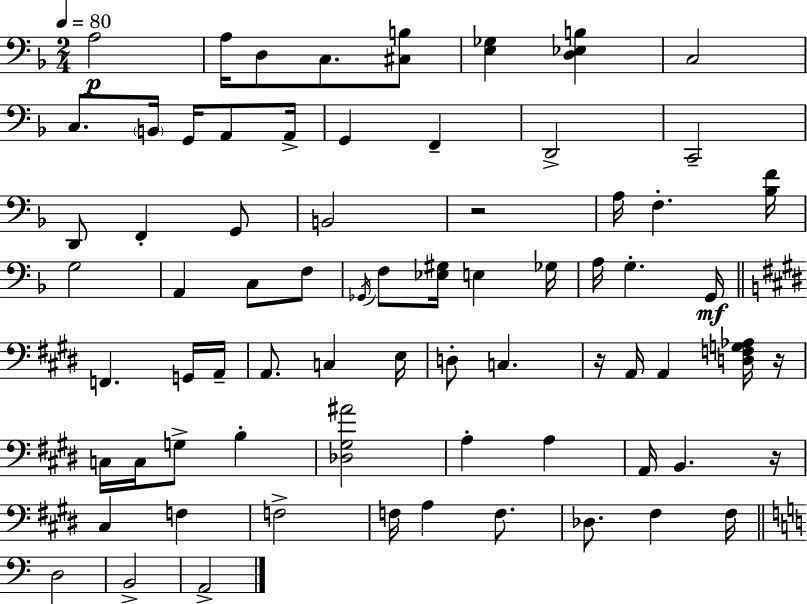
A3/h A3/s D3/e C3/e. [C#3,B3]/e [E3,Gb3]/q [D3,Eb3,B3]/q C3/h C3/e. B2/s G2/s A2/e A2/s G2/q F2/q D2/h C2/h D2/e F2/q G2/e B2/h R/h A3/s F3/q. [Bb3,F4]/s G3/h A2/q C3/e F3/e {Gb2/s} F3/e [Eb3,G#3]/s E3/q Gb3/s A3/s G3/q. G2/s F2/q. G2/s A2/s A2/e. C3/q E3/s D3/e C3/q. R/s A2/s A2/q [D3,F3,G3,Ab3]/s R/s C3/s C3/s G3/e B3/q [Db3,G#3,A#4]/h A3/q A3/q A2/s B2/q. R/s C#3/q F3/q F3/h F3/s A3/q F3/e. Db3/e. F#3/q F#3/s D3/h B2/h A2/h